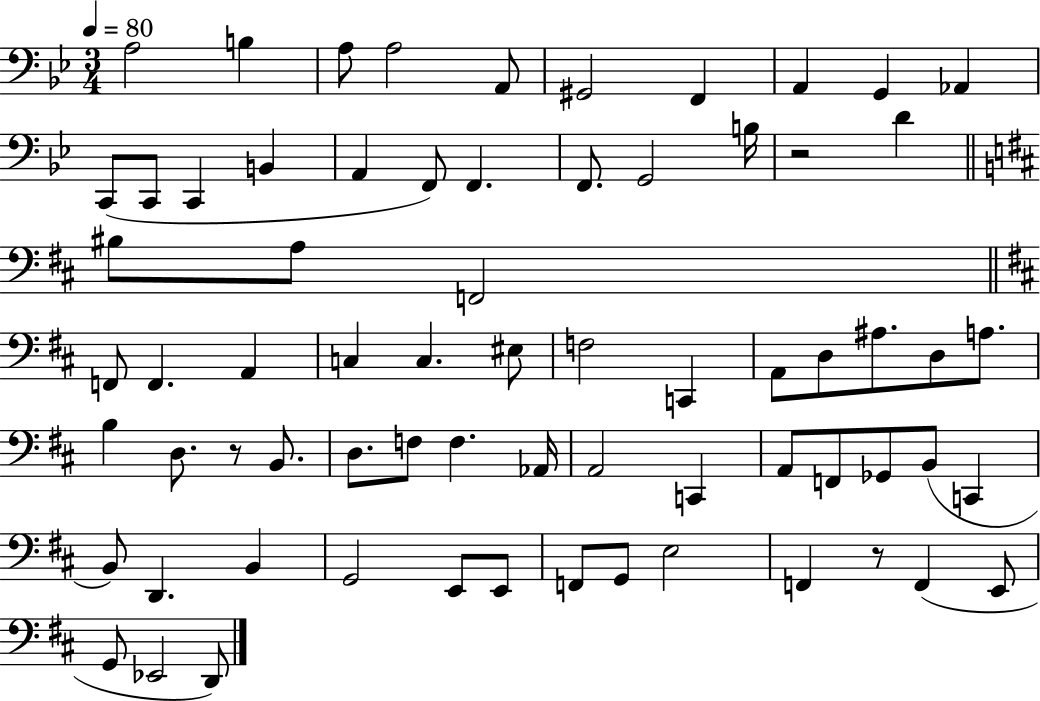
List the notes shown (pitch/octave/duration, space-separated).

A3/h B3/q A3/e A3/h A2/e G#2/h F2/q A2/q G2/q Ab2/q C2/e C2/e C2/q B2/q A2/q F2/e F2/q. F2/e. G2/h B3/s R/h D4/q B#3/e A3/e F2/h F2/e F2/q. A2/q C3/q C3/q. E#3/e F3/h C2/q A2/e D3/e A#3/e. D3/e A3/e. B3/q D3/e. R/e B2/e. D3/e. F3/e F3/q. Ab2/s A2/h C2/q A2/e F2/e Gb2/e B2/e C2/q B2/e D2/q. B2/q G2/h E2/e E2/e F2/e G2/e E3/h F2/q R/e F2/q E2/e G2/e Eb2/h D2/e